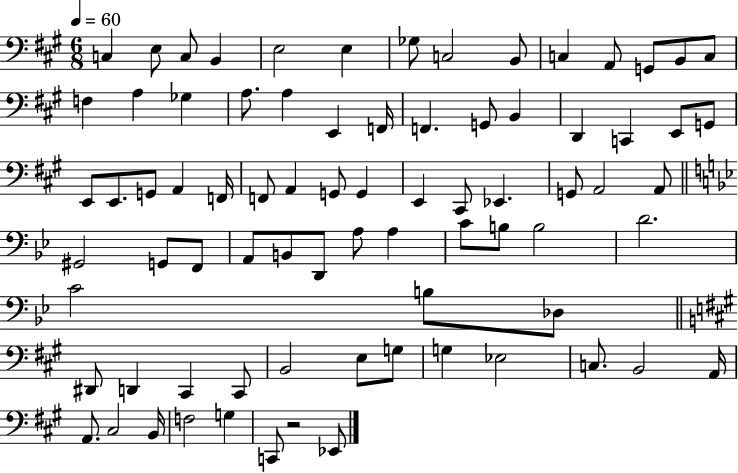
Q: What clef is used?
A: bass